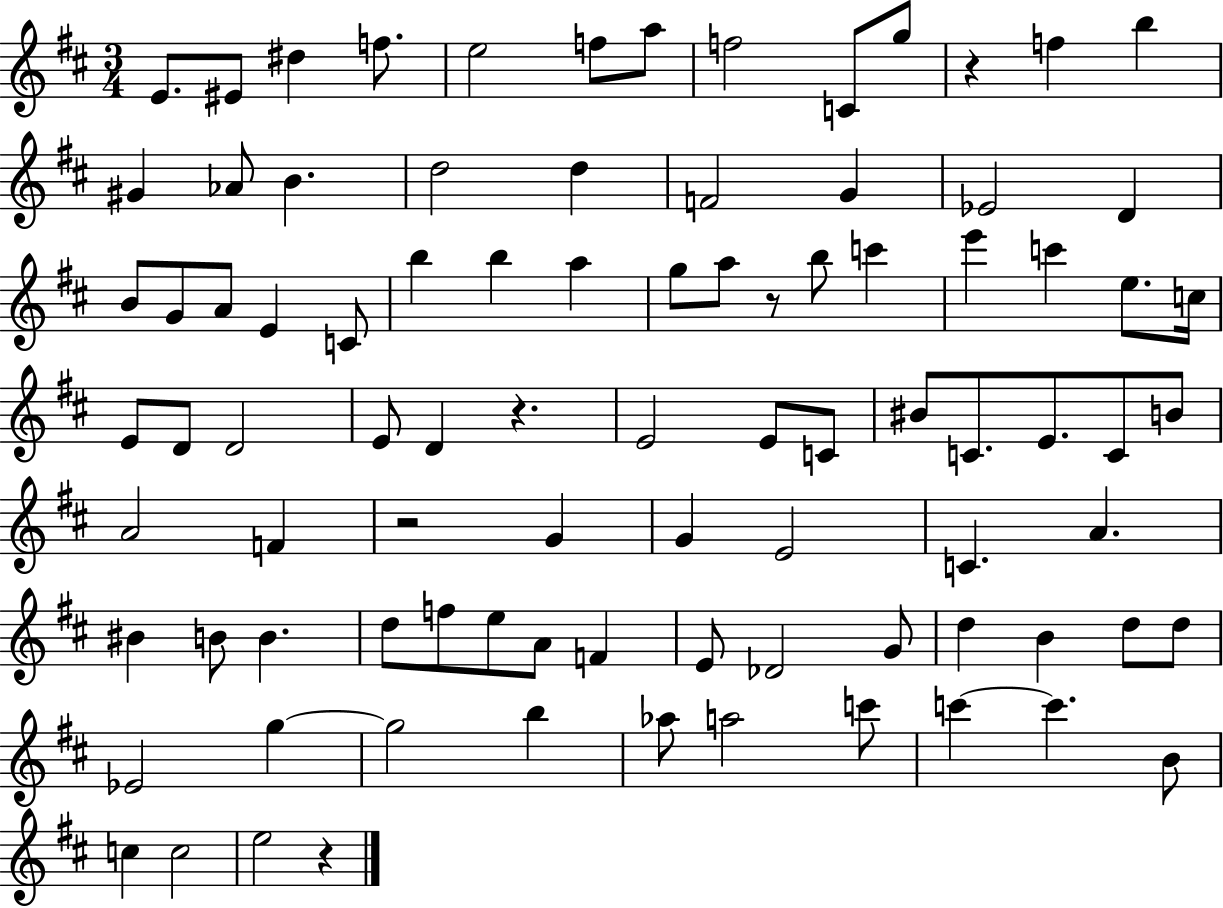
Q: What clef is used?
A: treble